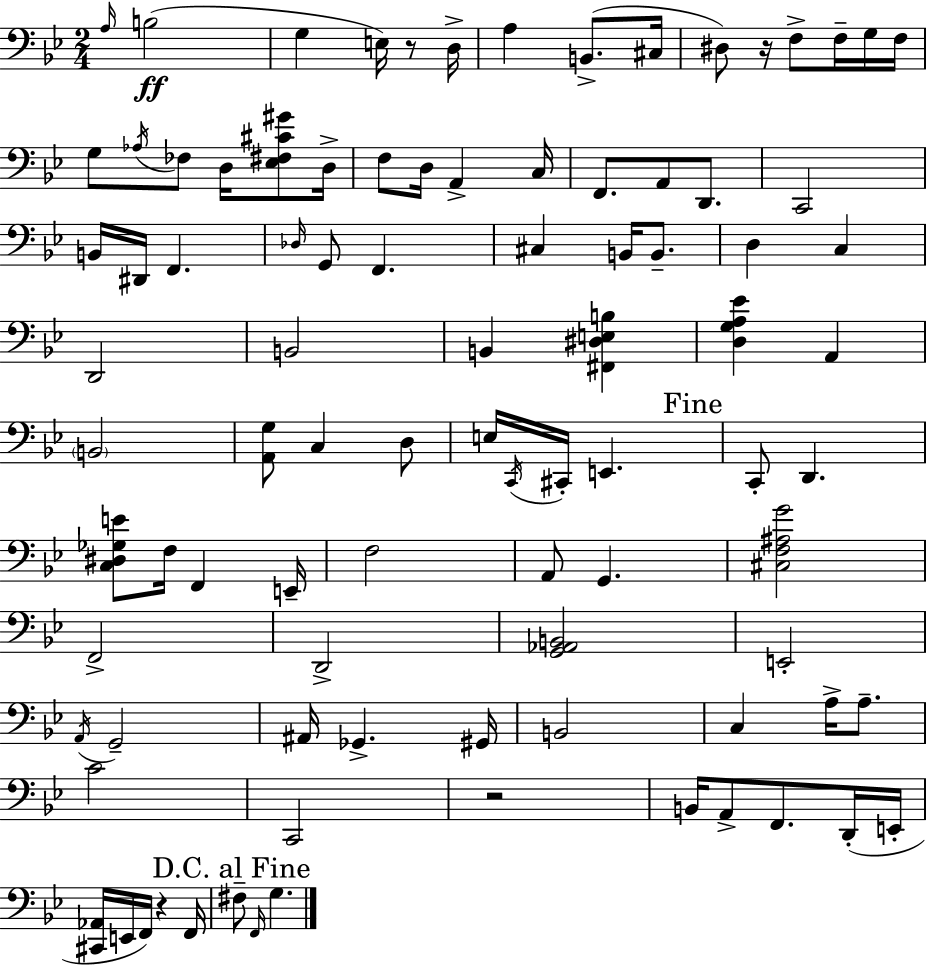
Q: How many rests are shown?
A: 4